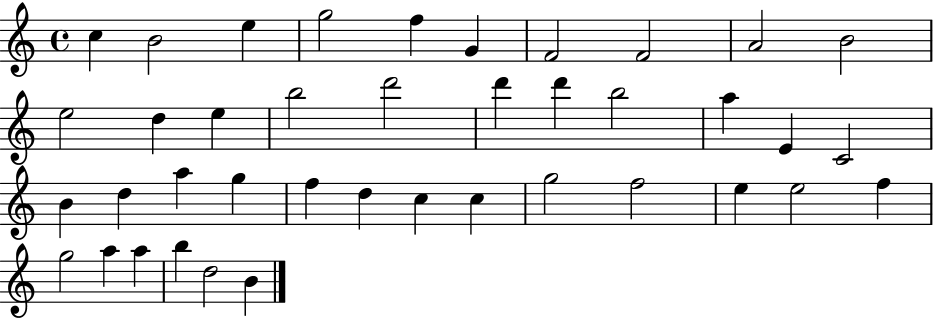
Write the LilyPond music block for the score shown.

{
  \clef treble
  \time 4/4
  \defaultTimeSignature
  \key c \major
  c''4 b'2 e''4 | g''2 f''4 g'4 | f'2 f'2 | a'2 b'2 | \break e''2 d''4 e''4 | b''2 d'''2 | d'''4 d'''4 b''2 | a''4 e'4 c'2 | \break b'4 d''4 a''4 g''4 | f''4 d''4 c''4 c''4 | g''2 f''2 | e''4 e''2 f''4 | \break g''2 a''4 a''4 | b''4 d''2 b'4 | \bar "|."
}